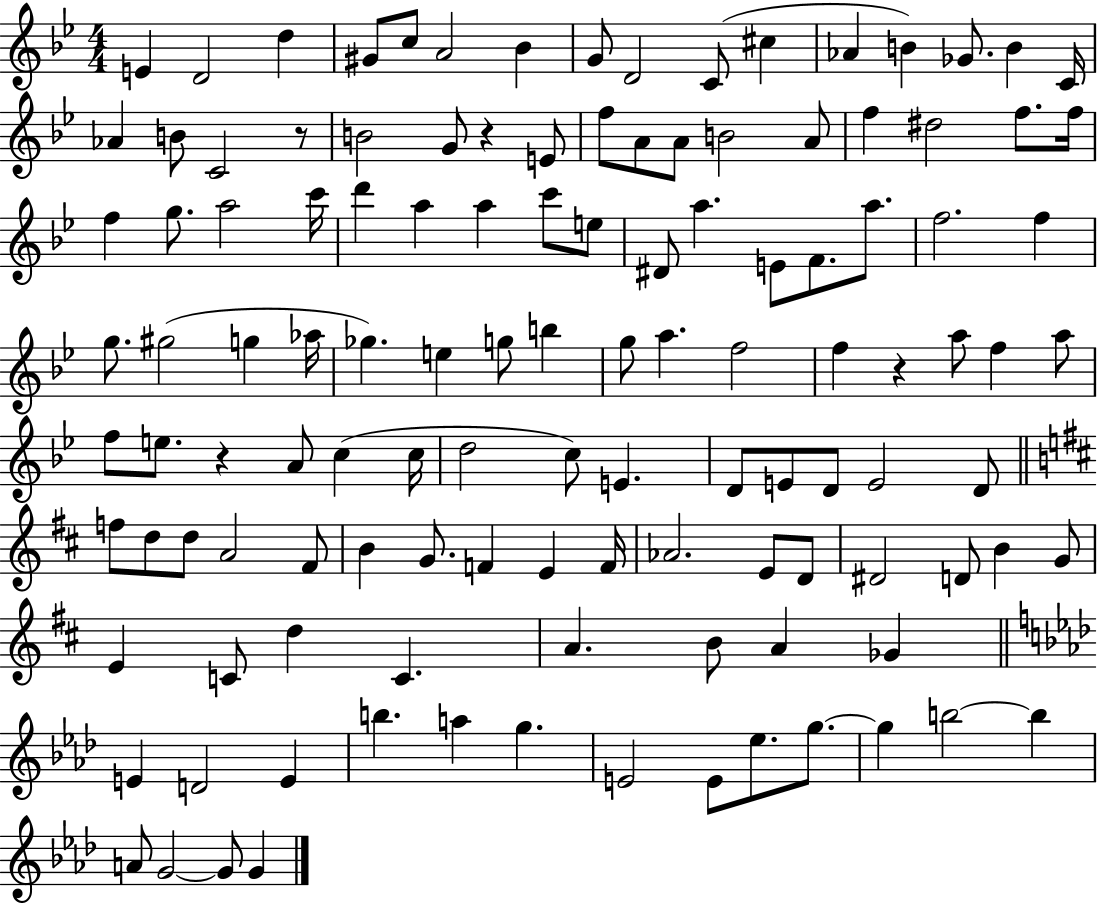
{
  \clef treble
  \numericTimeSignature
  \time 4/4
  \key bes \major
  e'4 d'2 d''4 | gis'8 c''8 a'2 bes'4 | g'8 d'2 c'8( cis''4 | aes'4 b'4) ges'8. b'4 c'16 | \break aes'4 b'8 c'2 r8 | b'2 g'8 r4 e'8 | f''8 a'8 a'8 b'2 a'8 | f''4 dis''2 f''8. f''16 | \break f''4 g''8. a''2 c'''16 | d'''4 a''4 a''4 c'''8 e''8 | dis'8 a''4. e'8 f'8. a''8. | f''2. f''4 | \break g''8. gis''2( g''4 aes''16 | ges''4.) e''4 g''8 b''4 | g''8 a''4. f''2 | f''4 r4 a''8 f''4 a''8 | \break f''8 e''8. r4 a'8 c''4( c''16 | d''2 c''8) e'4. | d'8 e'8 d'8 e'2 d'8 | \bar "||" \break \key d \major f''8 d''8 d''8 a'2 fis'8 | b'4 g'8. f'4 e'4 f'16 | aes'2. e'8 d'8 | dis'2 d'8 b'4 g'8 | \break e'4 c'8 d''4 c'4. | a'4. b'8 a'4 ges'4 | \bar "||" \break \key aes \major e'4 d'2 e'4 | b''4. a''4 g''4. | e'2 e'8 ees''8. g''8.~ | g''4 b''2~ b''4 | \break a'8 g'2~ g'8 g'4 | \bar "|."
}